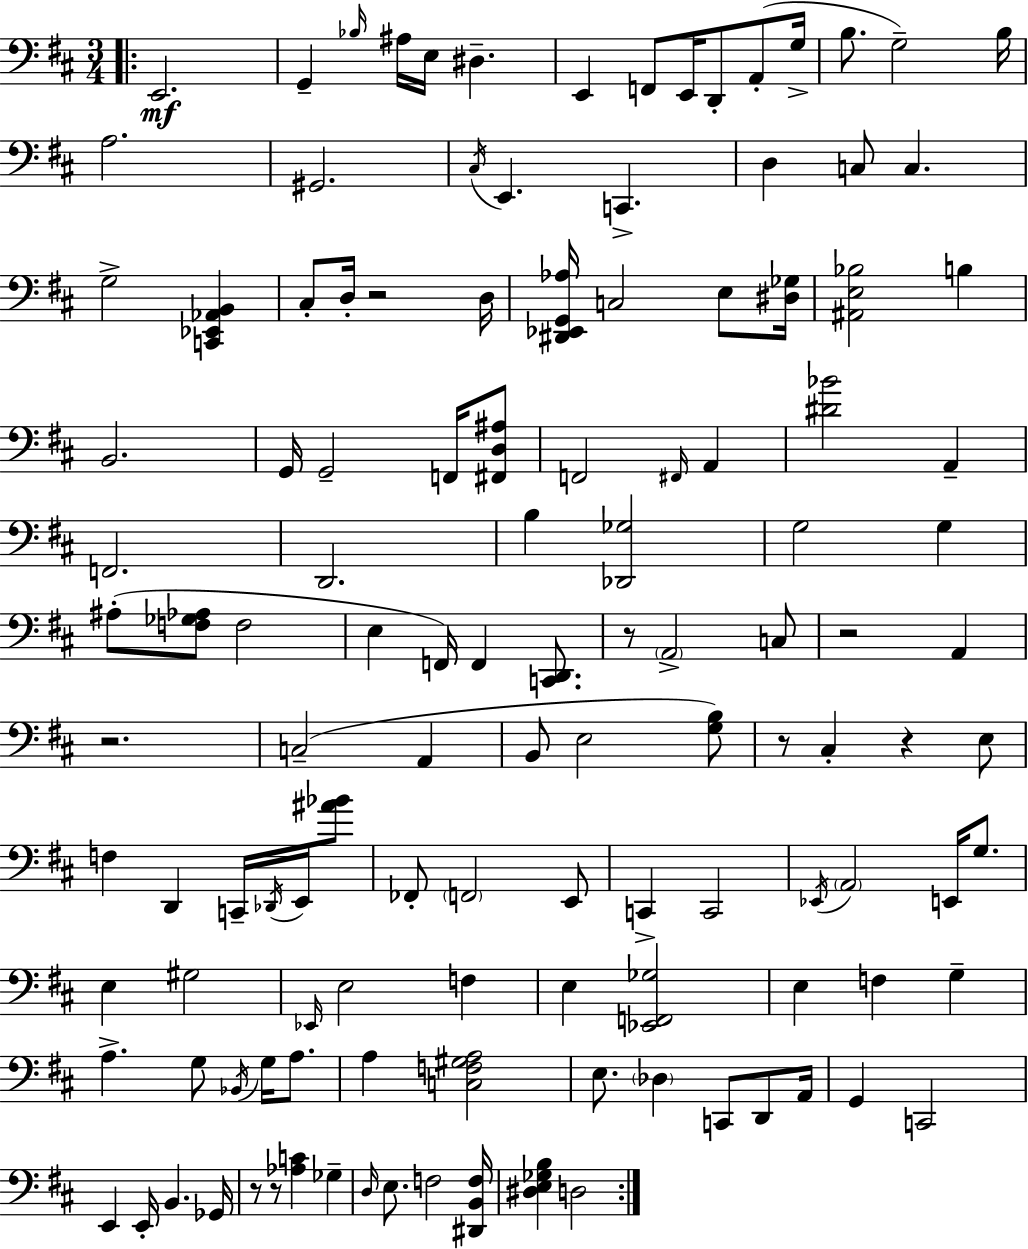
{
  \clef bass
  \numericTimeSignature
  \time 3/4
  \key d \major
  \repeat volta 2 { \bar ".|:" e,2.\mf | g,4-- \grace { bes16 } ais16 e16 dis4.-- | e,4 f,8 e,16 d,8-. a,8-.( g16-> | b8. g2--) b16 | \break a2. | gis,2. | \acciaccatura { cis16 } e,4. c,4.-> | d4 c8 c4. | \break g2-> <c, ees, aes, b,>4 | cis8-. d16-. r2 d16 | <dis, ees, g, aes>16 c2 e8 <dis ges>16 | <ais, e bes>2 b4 | \break b,2. | g,16 g,2-- f,16 <fis, d ais>8 | f,2 \grace { fis,16 } a,4 | <dis' bes'>2 a,4-- | \break f,2. | d,2. | b4 <des, ges>2 | g2 g4 | \break ais8-.( <f ges aes>8 f2 | e4 f,16) f,4 <c, d,>8. | r8 \parenthesize a,2-> c8 | r2 a,4 | \break r2. | c2--( a,4 | b,8 e2 <g b>8) | r8 cis4-. r4 e8 | \break f4 d,4 c,16-- \acciaccatura { des,16 } e,16 <ais' bes'>8 | fes,8-. \parenthesize f,2 e,8 | c,4-> c,2 | \acciaccatura { ees,16 } \parenthesize a,2 e,16 g8. | \break e4 gis2 | \grace { ees,16 } e2 f4 | e4 <ees, f, ges>2 | e4 f4 g4-- | \break a4.-> g8 \acciaccatura { bes,16 } g16 a8. | a4 <c f gis a>2 | e8. \parenthesize des4 c,8 d,8 a,16 | g,4 c,2 | \break e,4 e,16-. b,4. ges,16 | r8 r8 <aes c'>4 ges4-- | \grace { d16 } e8. f2 <dis, b, f>16 | <dis e ges b>4 d2 | \break }
}